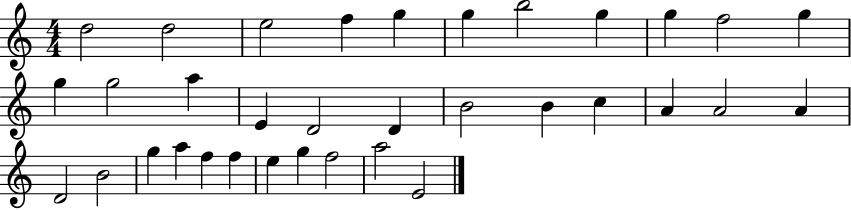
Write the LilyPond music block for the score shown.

{
  \clef treble
  \numericTimeSignature
  \time 4/4
  \key c \major
  d''2 d''2 | e''2 f''4 g''4 | g''4 b''2 g''4 | g''4 f''2 g''4 | \break g''4 g''2 a''4 | e'4 d'2 d'4 | b'2 b'4 c''4 | a'4 a'2 a'4 | \break d'2 b'2 | g''4 a''4 f''4 f''4 | e''4 g''4 f''2 | a''2 e'2 | \break \bar "|."
}